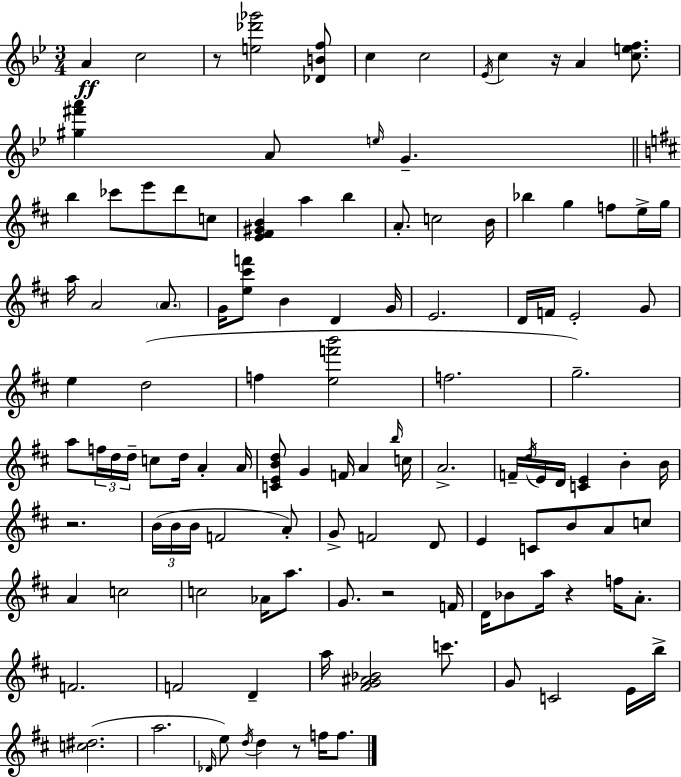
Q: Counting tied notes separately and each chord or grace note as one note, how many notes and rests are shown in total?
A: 120